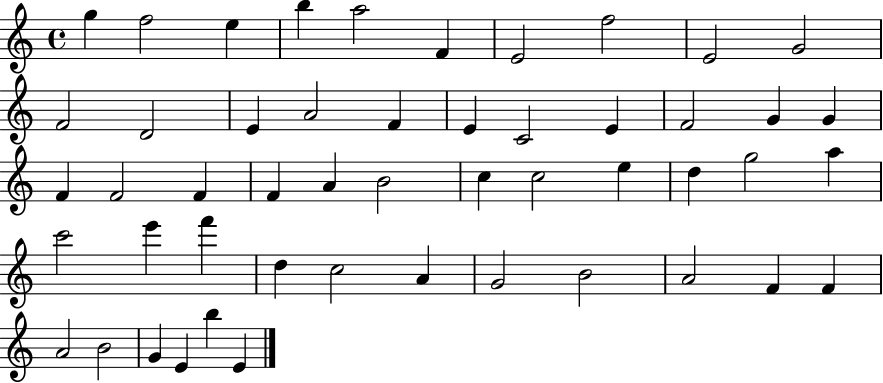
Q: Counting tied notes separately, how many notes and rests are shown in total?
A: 50